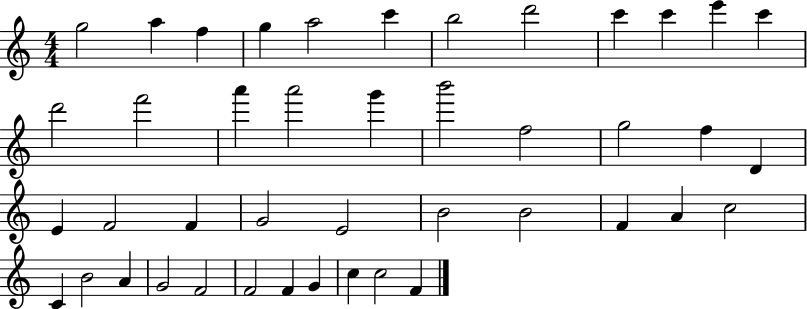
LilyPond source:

{
  \clef treble
  \numericTimeSignature
  \time 4/4
  \key c \major
  g''2 a''4 f''4 | g''4 a''2 c'''4 | b''2 d'''2 | c'''4 c'''4 e'''4 c'''4 | \break d'''2 f'''2 | a'''4 a'''2 g'''4 | b'''2 f''2 | g''2 f''4 d'4 | \break e'4 f'2 f'4 | g'2 e'2 | b'2 b'2 | f'4 a'4 c''2 | \break c'4 b'2 a'4 | g'2 f'2 | f'2 f'4 g'4 | c''4 c''2 f'4 | \break \bar "|."
}